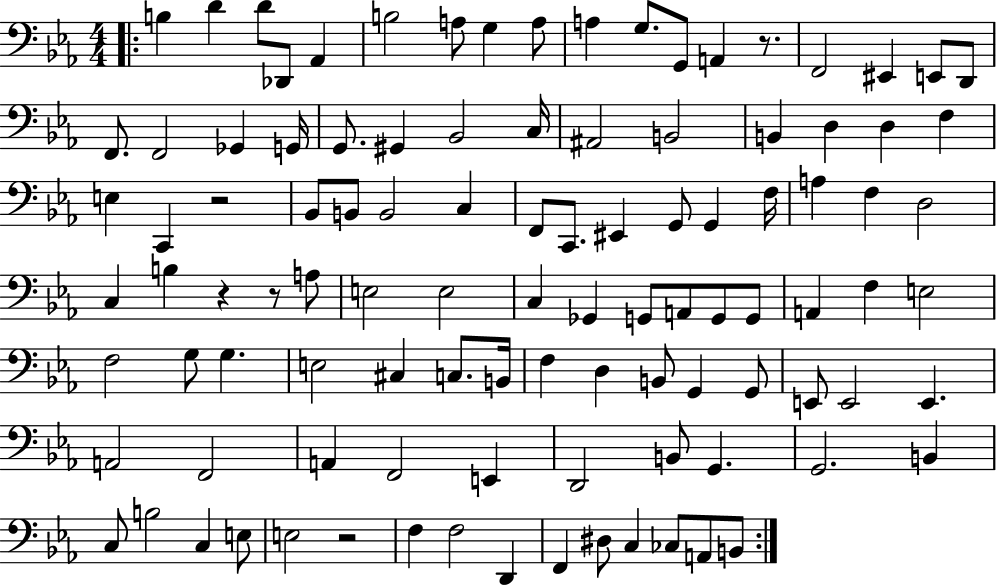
B3/q D4/q D4/e Db2/e Ab2/q B3/h A3/e G3/q A3/e A3/q G3/e. G2/e A2/q R/e. F2/h E#2/q E2/e D2/e F2/e. F2/h Gb2/q G2/s G2/e. G#2/q Bb2/h C3/s A#2/h B2/h B2/q D3/q D3/q F3/q E3/q C2/q R/h Bb2/e B2/e B2/h C3/q F2/e C2/e. E#2/q G2/e G2/q F3/s A3/q F3/q D3/h C3/q B3/q R/q R/e A3/e E3/h E3/h C3/q Gb2/q G2/e A2/e G2/e G2/e A2/q F3/q E3/h F3/h G3/e G3/q. E3/h C#3/q C3/e. B2/s F3/q D3/q B2/e G2/q G2/e E2/e E2/h E2/q. A2/h F2/h A2/q F2/h E2/q D2/h B2/e G2/q. G2/h. B2/q C3/e B3/h C3/q E3/e E3/h R/h F3/q F3/h D2/q F2/q D#3/e C3/q Cb3/e A2/e B2/e